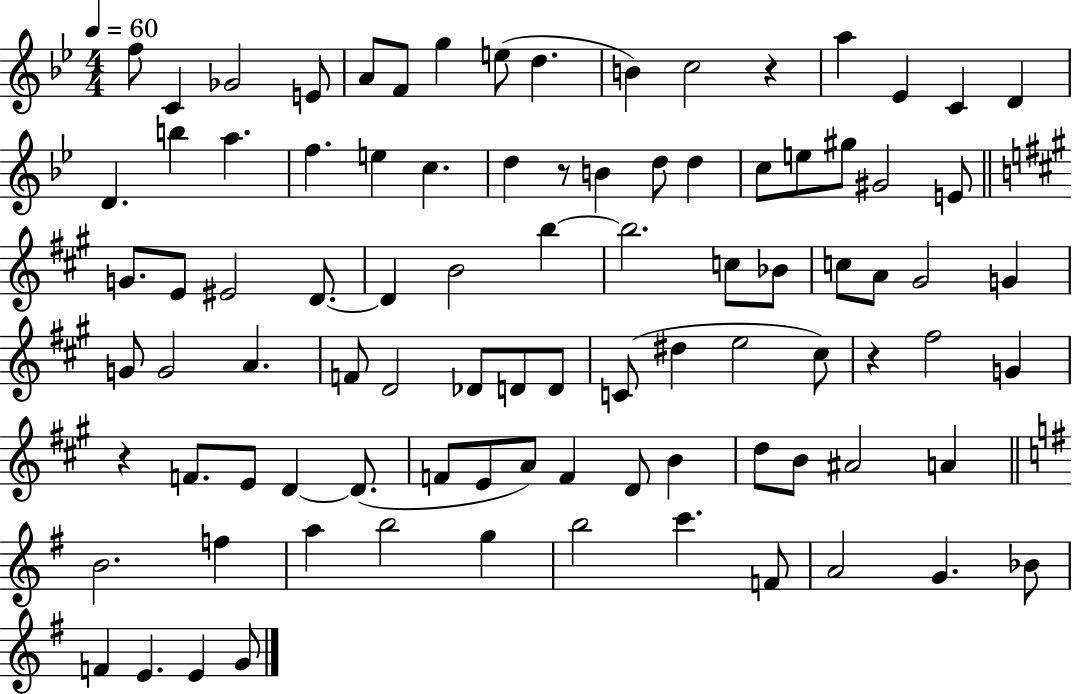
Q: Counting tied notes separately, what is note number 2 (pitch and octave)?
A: C4